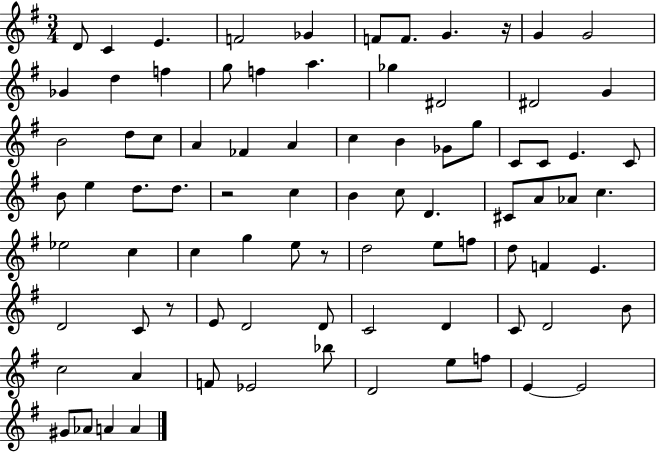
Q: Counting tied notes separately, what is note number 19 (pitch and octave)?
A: D#4